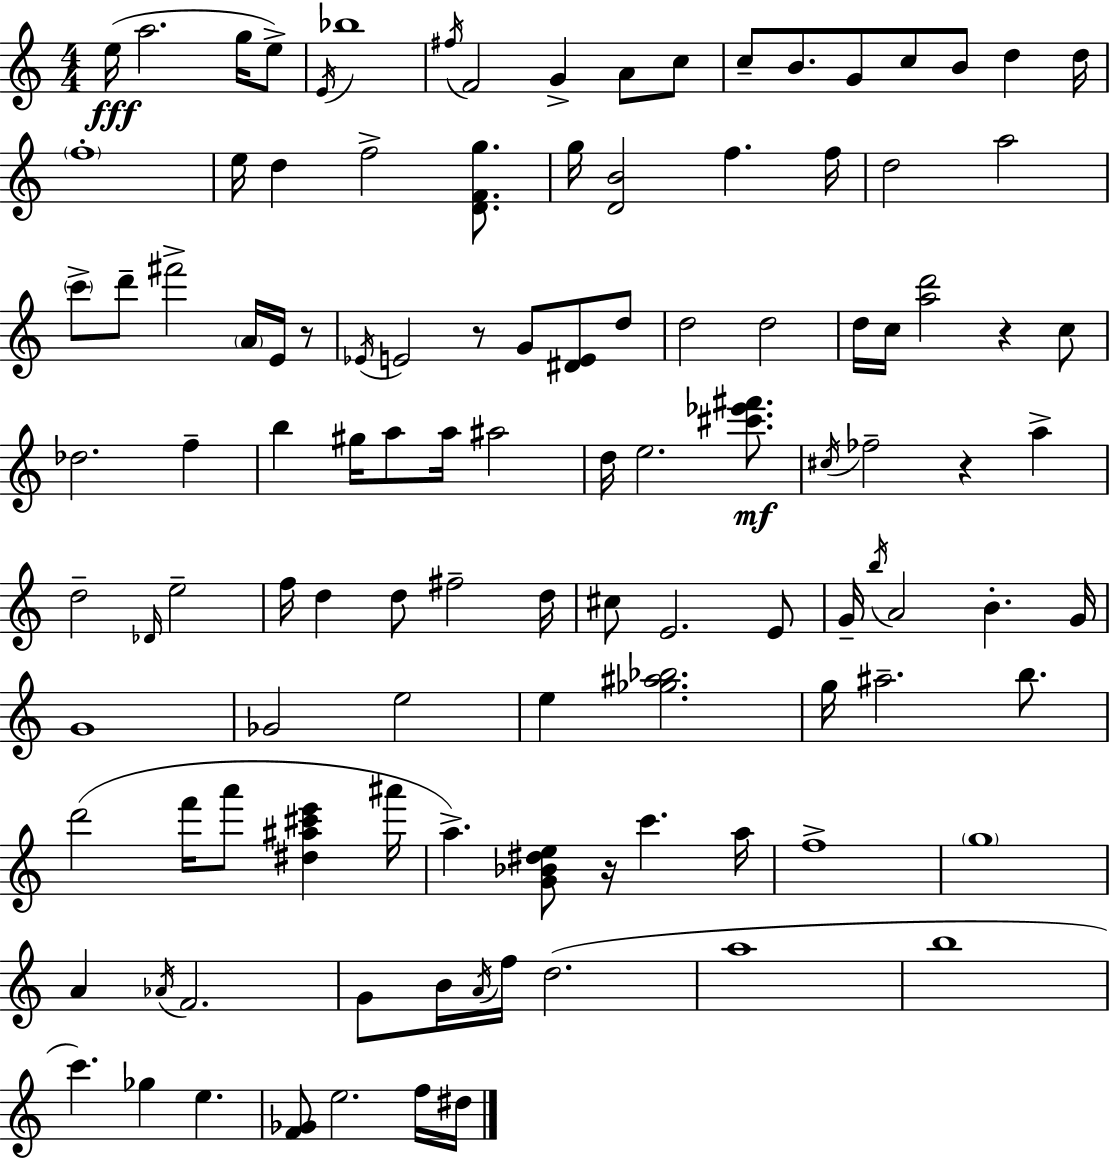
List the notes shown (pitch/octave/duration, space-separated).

E5/s A5/h. G5/s E5/e {E4/s} Bb5/w {F#5/s} F4/h G4/q A4/e C5/e C5/e B4/e. G4/e C5/e B4/e D5/q D5/s F5/w E5/s D5/q F5/h [D4,F4,G5]/e. G5/s [D4,B4]/h F5/q. F5/s D5/h A5/h C6/e D6/e F#6/h A4/s E4/s R/e {Eb4/s} E4/h R/e G4/e [D#4,E4]/e D5/e D5/h D5/h D5/s C5/s [A5,D6]/h R/q C5/e Db5/h. F5/q B5/q G#5/s A5/e A5/s A#5/h D5/s E5/h. [C#6,Eb6,F#6]/e. {C#5/s} Fb5/h R/q A5/q D5/h {Db4/s} E5/h F5/s D5/q D5/e F#5/h D5/s C#5/e E4/h. E4/e G4/s {B5/s} A4/h B4/q. G4/s G4/w Gb4/h E5/h E5/q [Gb5,A#5,Bb5]/h. G5/s A#5/h. B5/e. D6/h F6/s A6/e [D#5,A#5,C#6,E6]/q A#6/s A5/q. [G4,Bb4,D#5,E5]/e R/s C6/q. A5/s F5/w G5/w A4/q {Ab4/s} F4/h. G4/e B4/s {A4/s} F5/s D5/h. A5/w B5/w C6/q. Gb5/q E5/q. [F4,Gb4]/e E5/h. F5/s D#5/s